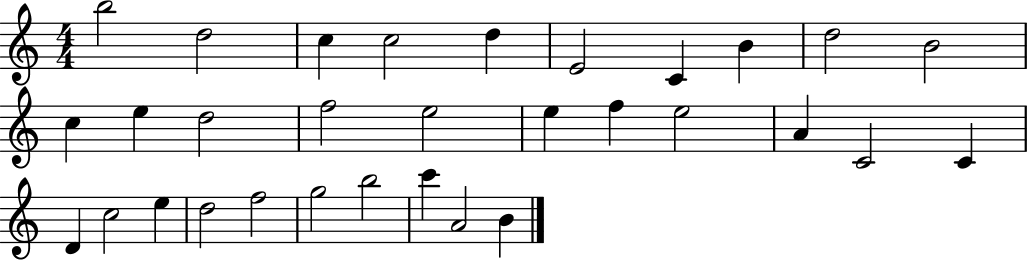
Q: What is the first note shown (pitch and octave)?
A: B5